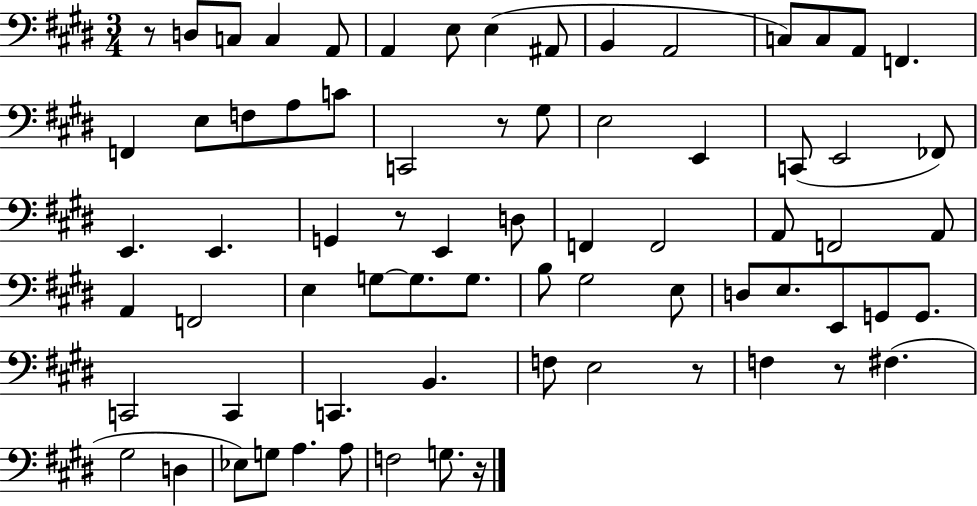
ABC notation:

X:1
T:
M:3/4
L:1/8
K:E clef=bass
z =D, =C, =C,2 A,, | A,,2 E, (E,2 ^A,, | B,,2 A,,4 | =C,) =C, A,, =F,,3 |
=F,,2 E, =F, A, =C | =C,,4 z G, | E,4 E,,2 | (=C,, E,,4 _F,,) |
E,,3 E,,3 | =G,,2 z E,,2 =D, | =F,,2 =F,,4 | A,, =F,,4 A,, |
A,,2 =F,,4 | E,2 =G,- =G,3/2 =G,3/2 | B, G,4 E, | =D, E,3/2 E,, =G,, =G,,3/2 |
=C,,4 =C,,2 | =C,,3 B,,3 | =F, E,4 z | =F,2 z (^F,3 |
G,4 =D,2 | _E,) =G, A,3 A, | =F,4 =G,3/2 z/2 |]